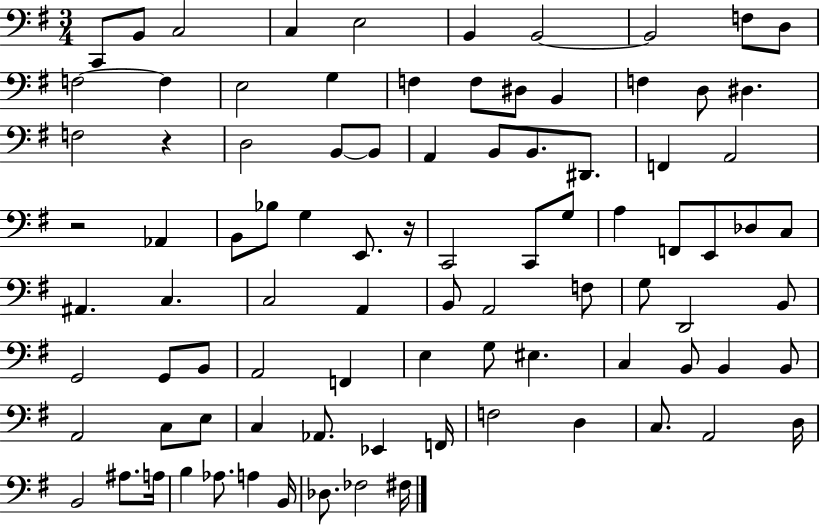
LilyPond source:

{
  \clef bass
  \numericTimeSignature
  \time 3/4
  \key g \major
  c,8 b,8 c2 | c4 e2 | b,4 b,2~ | b,2 f8 d8 | \break f2~ f4 | e2 g4 | f4 f8 dis8 b,4 | f4 d8 dis4. | \break f2 r4 | d2 b,8~ b,8 | a,4 b,8 b,8. dis,8. | f,4 a,2 | \break r2 aes,4 | b,8 bes8 g4 e,8. r16 | c,2 c,8 g8 | a4 f,8 e,8 des8 c8 | \break ais,4. c4. | c2 a,4 | b,8 a,2 f8 | g8 d,2 b,8 | \break g,2 g,8 b,8 | a,2 f,4 | e4 g8 eis4. | c4 b,8 b,4 b,8 | \break a,2 c8 e8 | c4 aes,8. ees,4 f,16 | f2 d4 | c8. a,2 d16 | \break b,2 ais8. a16 | b4 aes8. a4 b,16 | des8. fes2 fis16 | \bar "|."
}